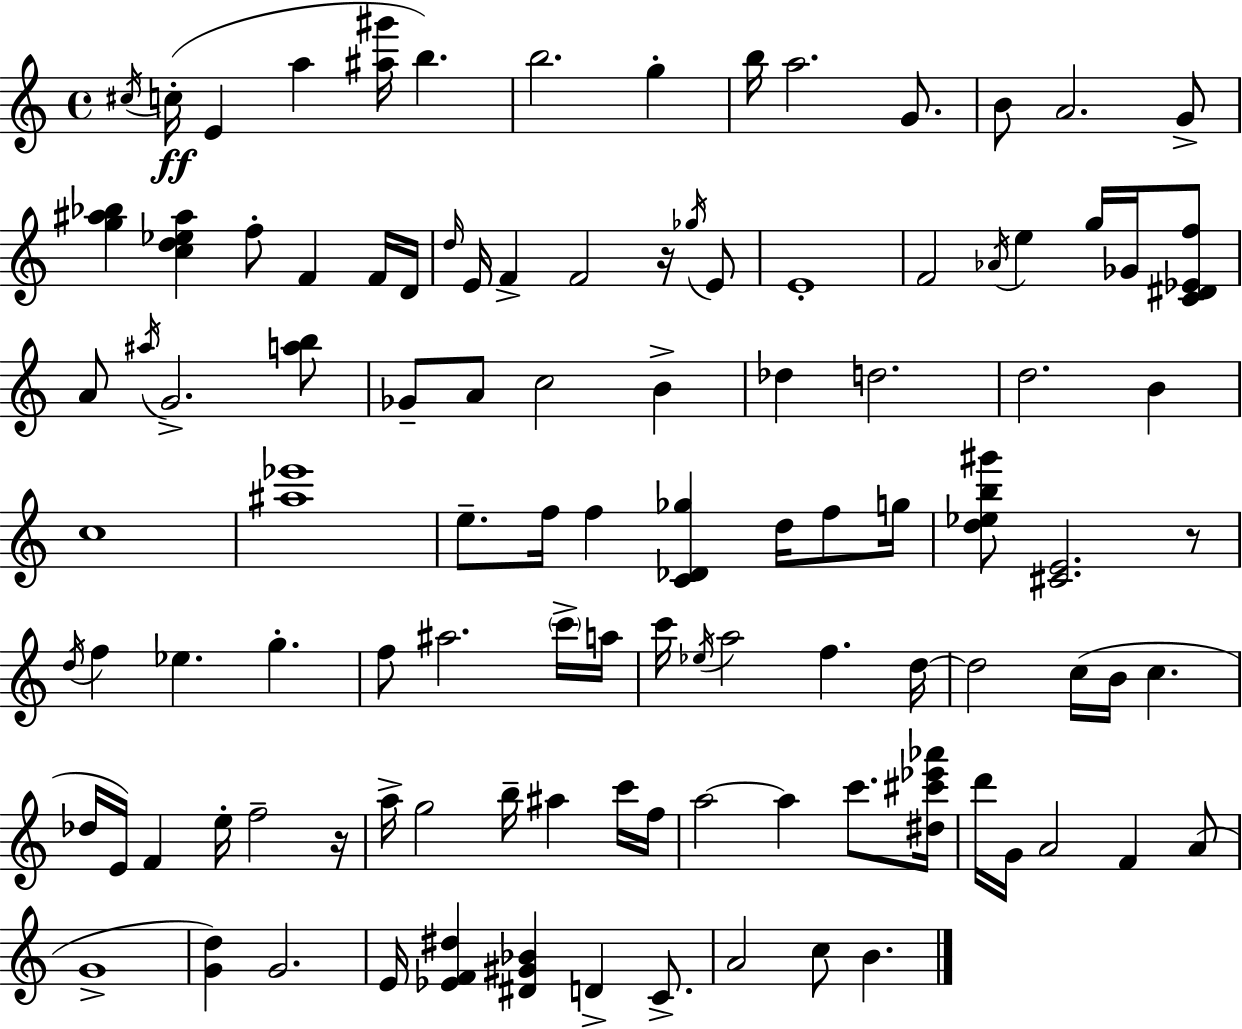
{
  \clef treble
  \time 4/4
  \defaultTimeSignature
  \key a \minor
  \acciaccatura { cis''16 }\ff c''16-.( e'4 a''4 <ais'' gis'''>16 b''4.) | b''2. g''4-. | b''16 a''2. g'8. | b'8 a'2. g'8-> | \break <g'' ais'' bes''>4 <c'' d'' ees'' ais''>4 f''8-. f'4 f'16 d'16 | \grace { d''16 } e'16 f'4-> f'2 r16 \acciaccatura { ges''16 } e'8 | e'1-. | f'2 \acciaccatura { aes'16 } e''4 g''16 ges'16 <c' dis' ees' f''>8 | \break a'8 \acciaccatura { ais''16 } g'2.-> <a'' b''>8 | ges'8-- a'8 c''2 b'4-> | des''4 d''2. | d''2. b'4 | \break c''1 | <ais'' ees'''>1 | e''8.-- f''16 f''4 <c' des' ges''>4 d''16 f''8 g''16 | <d'' ees'' b'' gis'''>8 <cis' e'>2. r8 | \break \acciaccatura { d''16 } f''4 ees''4. g''4.-. | f''8 ais''2. \parenthesize c'''16-> a''16 | c'''16 \acciaccatura { ees''16 } a''2 f''4. d''16~ | d''2 c''16( b'16 c''4. | \break des''16 e'16) f'4 e''16-. f''2-- r16 | a''16-> g''2 b''16-- ais''4 c'''16 f''16 | a''2~ a''4 c'''8. <dis'' cis''' ees''' aes'''>16 | d'''16 g'16 a'2 f'4 a'8( | \break g'1-> | <g' d''>4) g'2. | e'16 <ees' f' dis''>4 <dis' gis' bes'>4 d'4-> c'8.-> | a'2 c''8 b'4. | \break \bar "|."
}